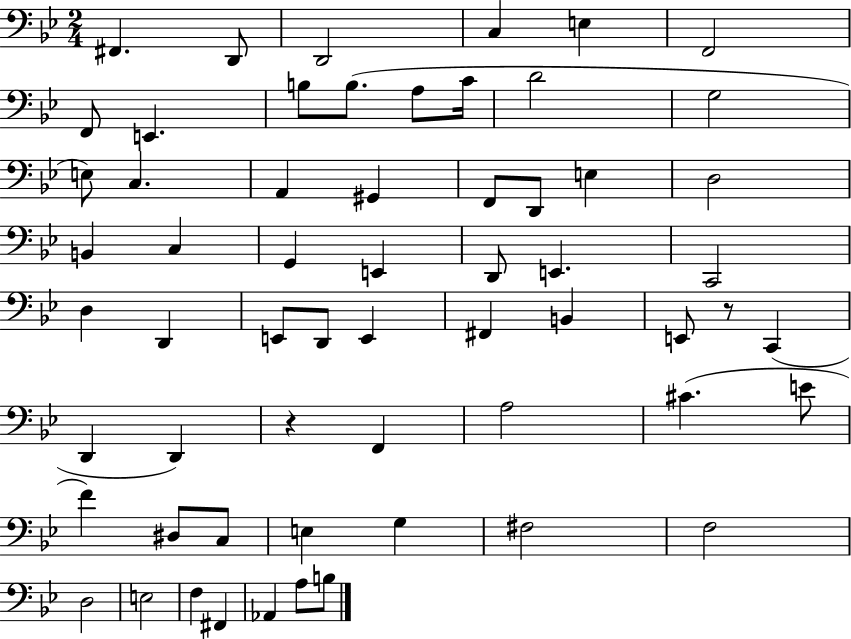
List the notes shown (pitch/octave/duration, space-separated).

F#2/q. D2/e D2/h C3/q E3/q F2/h F2/e E2/q. B3/e B3/e. A3/e C4/s D4/h G3/h E3/e C3/q. A2/q G#2/q F2/e D2/e E3/q D3/h B2/q C3/q G2/q E2/q D2/e E2/q. C2/h D3/q D2/q E2/e D2/e E2/q F#2/q B2/q E2/e R/e C2/q D2/q D2/q R/q F2/q A3/h C#4/q. E4/e F4/q D#3/e C3/e E3/q G3/q F#3/h F3/h D3/h E3/h F3/q F#2/q Ab2/q A3/e B3/e